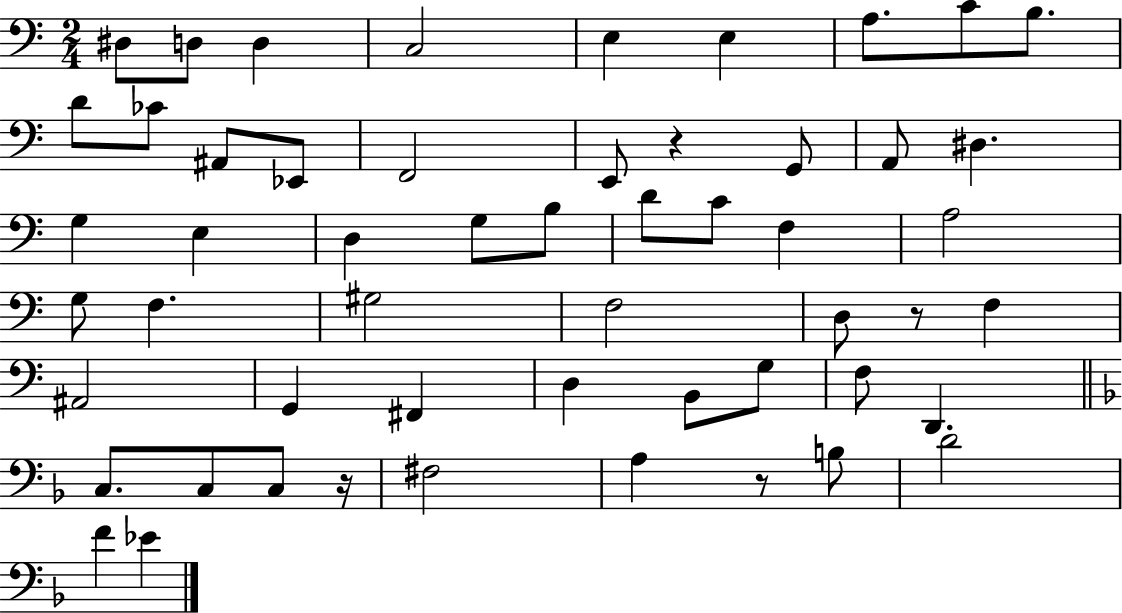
D#3/e D3/e D3/q C3/h E3/q E3/q A3/e. C4/e B3/e. D4/e Cb4/e A#2/e Eb2/e F2/h E2/e R/q G2/e A2/e D#3/q. G3/q E3/q D3/q G3/e B3/e D4/e C4/e F3/q A3/h G3/e F3/q. G#3/h F3/h D3/e R/e F3/q A#2/h G2/q F#2/q D3/q B2/e G3/e F3/e D2/q. C3/e. C3/e C3/e R/s F#3/h A3/q R/e B3/e D4/h F4/q Eb4/q